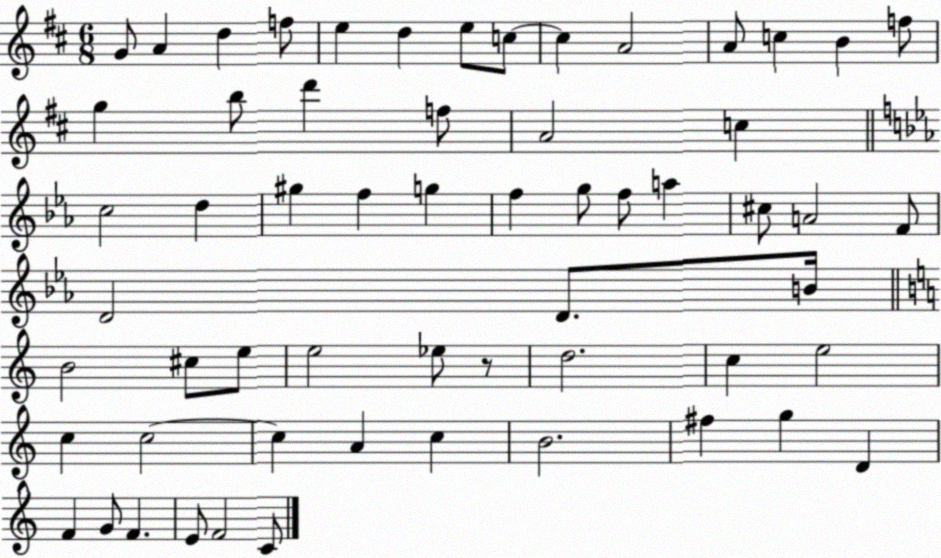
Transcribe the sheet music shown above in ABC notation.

X:1
T:
M:6/8
L:1/8
K:D
G A2 d2 =f | e2 d2 e =c- | =c2 A4 | A =c2 B2 =f |
g2 b d'2 =f | A4 =c2 ||
K:Eb
c4 d2 | ^g2 f2 =g2 | f2 g f =a2 | ^c =A4 F |
D4 D3/2 =B/2 ||
K:C
B4 ^c e | e4 _e z | d6 | c2 e4 |
c2 c4- | c2 A2 c2 | B6 | ^f2 g2 D2 |
F2 G F3 | E F4 C |]